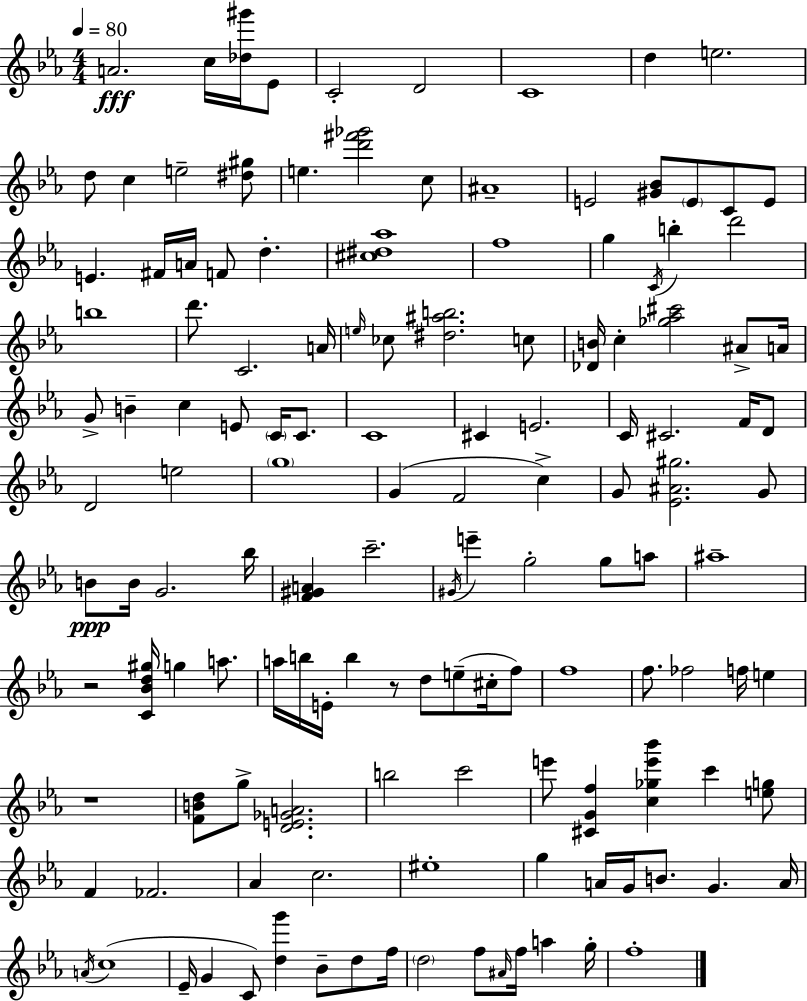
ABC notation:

X:1
T:
M:4/4
L:1/8
Q:1/4=80
K:Cm
!fff!=A6 c/2 [_d^g']/2 E | .C4 D4 | C8 | d2 =e6 |
d c2 !tenuto!=e4 [^d^g] | =e3 [d'^f'_g']4 c | !tenuto!^A8 | =E4 [^GB] =E C =E |
=E3 ^F/2 =A/2 =F .d3 | [^c^da]8 | f8 | g2 {/C/2} .=b2 d'4 |
=b8 | d'3/2 C6 =A/2 | {=e/2} _c [^d^a=b]6 =c | [_D=B]/2 .c2 [_ga^c']4 !accent!^A =A/2 |
!accent!G !tenuto!=B2 c2 =E C/2 C3/2 | C8 | ^C2 =E6 | C/2 ^C6 F/2 D |
D4 =e4 | g8 | (G2 F4 !accent!c2) | G [E^A^g]6 =G |
!ppp!=B =B/2 G6 _b/2 | [F^G=A]2 !tenuto!c'6 | {/^G/2} !tenuto!=e'2 .=g4 =g =a | !tenuto!^a8 |
z4 [CBd^g]/2 =g2 =a3/2 | =a/2 =b/2 .=E/2 =b2 z d (!tenuto!=e .^c/2 f) | f8 | f3/2 _f4 =f/2 =e2 |
z8 | [F=Bd] !accent!g [D=E_G=A]6 | =b4 c'4 | =e' [^CGf]2 [=c_g=e'b']2 =c'2 [=e=g] |
F2 _F6 | A2 c6 | .^e8 | g2 =A/2 G/2 =B3/2 G3 =A/2 |
{/=A/2} (c8 | !tenuto!E/2 G2 C) [dg']2 !tenuto!B d f/2 | d4 f {^A/2} f/2 =a2 .g/2 | .f8 |]